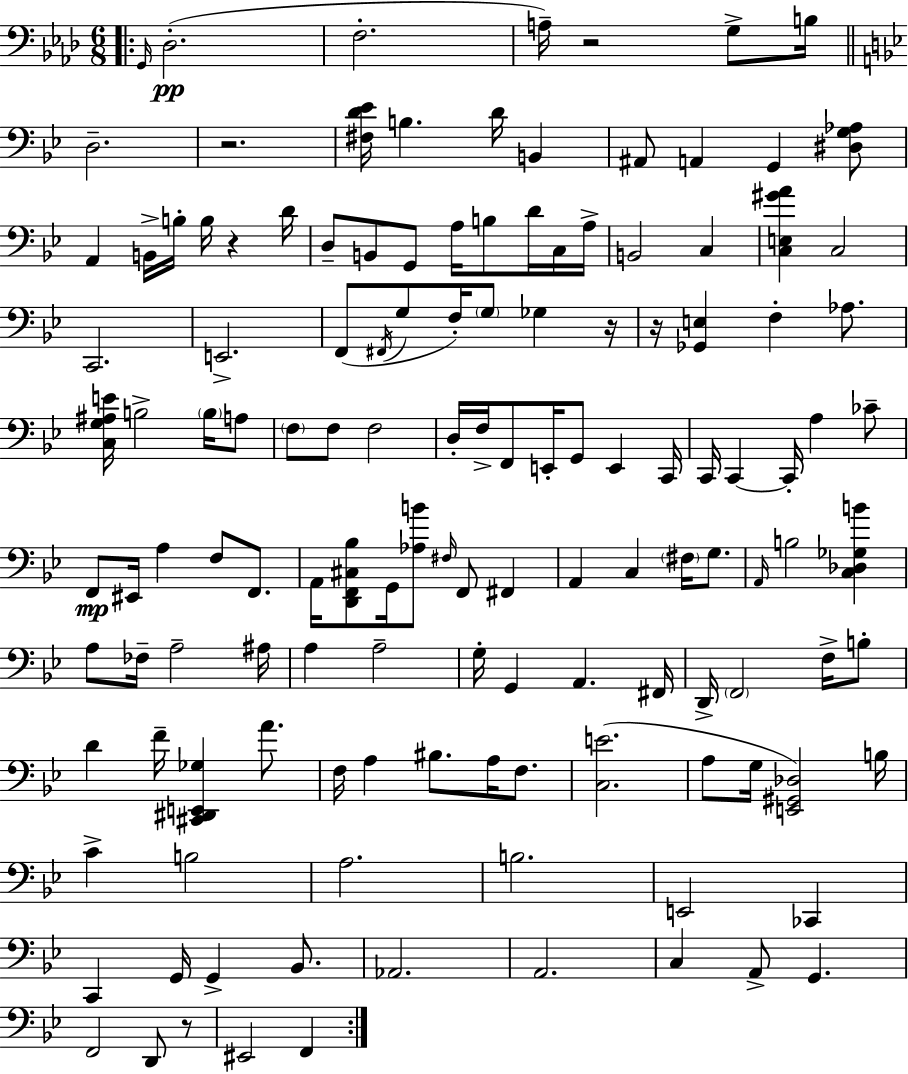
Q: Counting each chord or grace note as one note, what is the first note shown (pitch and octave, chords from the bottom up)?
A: G2